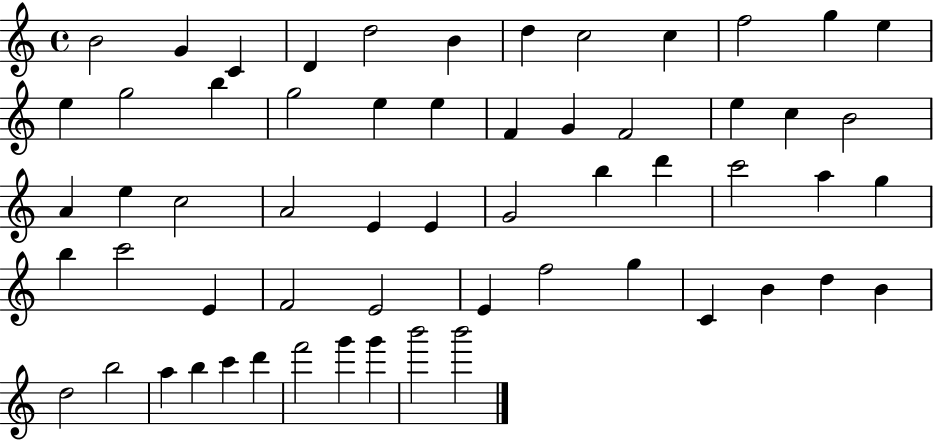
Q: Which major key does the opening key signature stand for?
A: C major